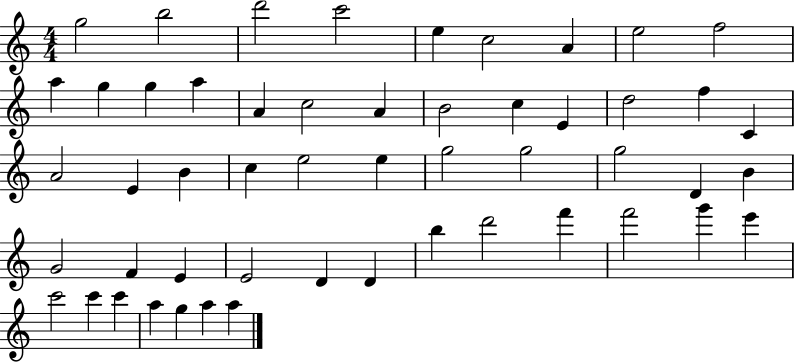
X:1
T:
M:4/4
L:1/8
K:C
g4 b4 | d'4 c'4 | e2 c4 A2 | e4 f4 |
a2 g2 g2 a2 | A2 c4 A2 | B4 c2 E2 | d4 f2 C2 |
A4 E2 B2 | c2 e4 e2 | g4 g4 | g4 D2 B2 |
G4 F2 E2 | E4 D2 D2 | b2 d'4 f'2 | f'4 g'2 e'2 |
c'4 c'2 c'2 | a2 g2 a2 a2 |]